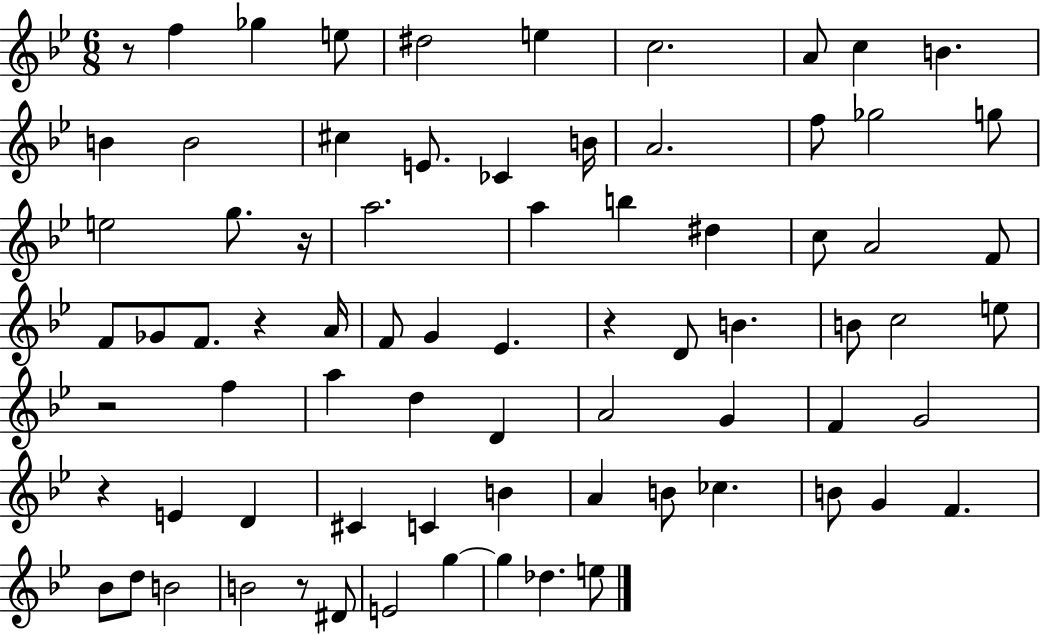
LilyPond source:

{
  \clef treble
  \numericTimeSignature
  \time 6/8
  \key bes \major
  r8 f''4 ges''4 e''8 | dis''2 e''4 | c''2. | a'8 c''4 b'4. | \break b'4 b'2 | cis''4 e'8. ces'4 b'16 | a'2. | f''8 ges''2 g''8 | \break e''2 g''8. r16 | a''2. | a''4 b''4 dis''4 | c''8 a'2 f'8 | \break f'8 ges'8 f'8. r4 a'16 | f'8 g'4 ees'4. | r4 d'8 b'4. | b'8 c''2 e''8 | \break r2 f''4 | a''4 d''4 d'4 | a'2 g'4 | f'4 g'2 | \break r4 e'4 d'4 | cis'4 c'4 b'4 | a'4 b'8 ces''4. | b'8 g'4 f'4. | \break bes'8 d''8 b'2 | b'2 r8 dis'8 | e'2 g''4~ | g''4 des''4. e''8 | \break \bar "|."
}